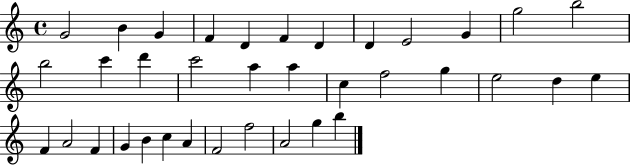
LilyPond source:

{
  \clef treble
  \time 4/4
  \defaultTimeSignature
  \key c \major
  g'2 b'4 g'4 | f'4 d'4 f'4 d'4 | d'4 e'2 g'4 | g''2 b''2 | \break b''2 c'''4 d'''4 | c'''2 a''4 a''4 | c''4 f''2 g''4 | e''2 d''4 e''4 | \break f'4 a'2 f'4 | g'4 b'4 c''4 a'4 | f'2 f''2 | a'2 g''4 b''4 | \break \bar "|."
}